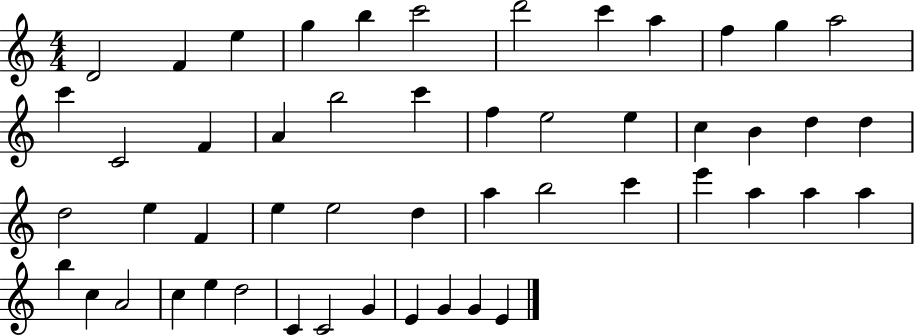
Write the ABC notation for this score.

X:1
T:
M:4/4
L:1/8
K:C
D4 F2 e2 | g2 b2 c'4 | d'4 c'2 a2 | f2 g2 a4 |
c'2 C4 F2 | A2 b4 c'2 | f2 e4 e2 | c2 B2 d2 d2 |
d4 e2 F2 | e2 e4 d2 | a2 b4 c'2 | e'2 a2 a2 a2 |
b2 c2 A4 | c2 e2 d4 | C2 C4 G2 | E2 G2 G2 E2 |]